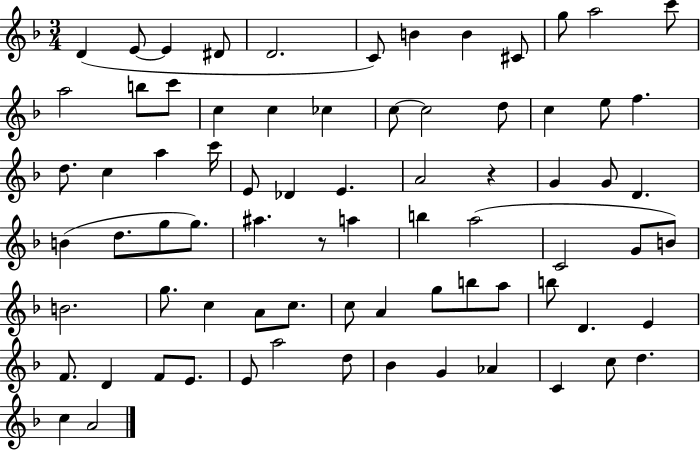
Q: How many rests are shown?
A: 2